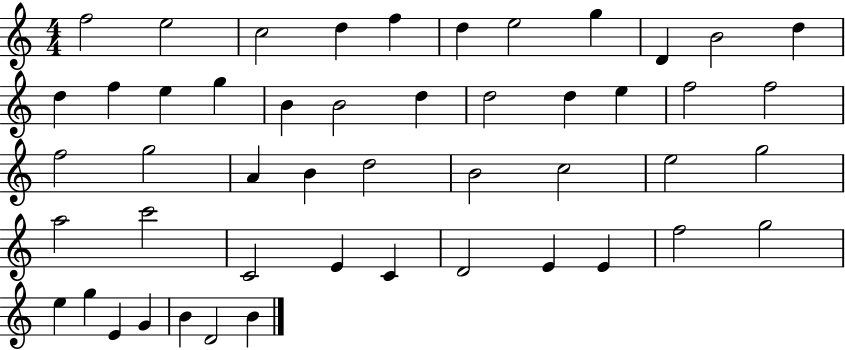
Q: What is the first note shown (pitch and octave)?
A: F5